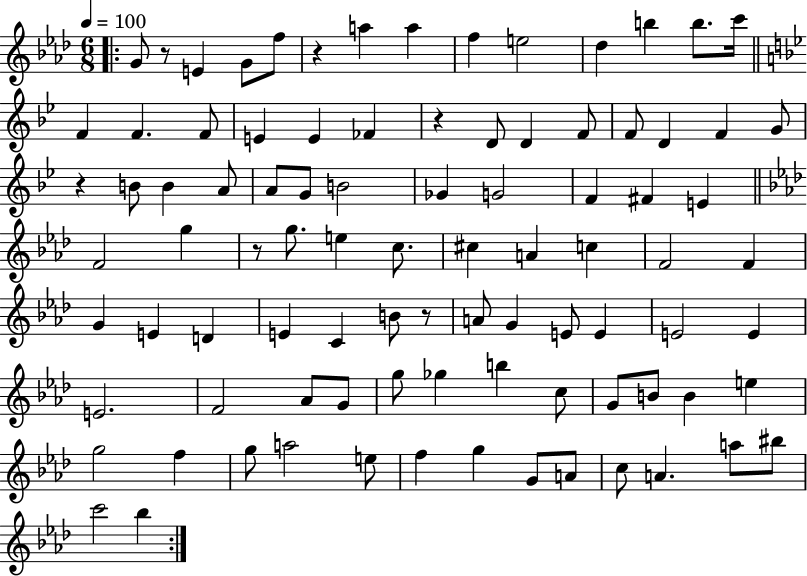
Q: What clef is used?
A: treble